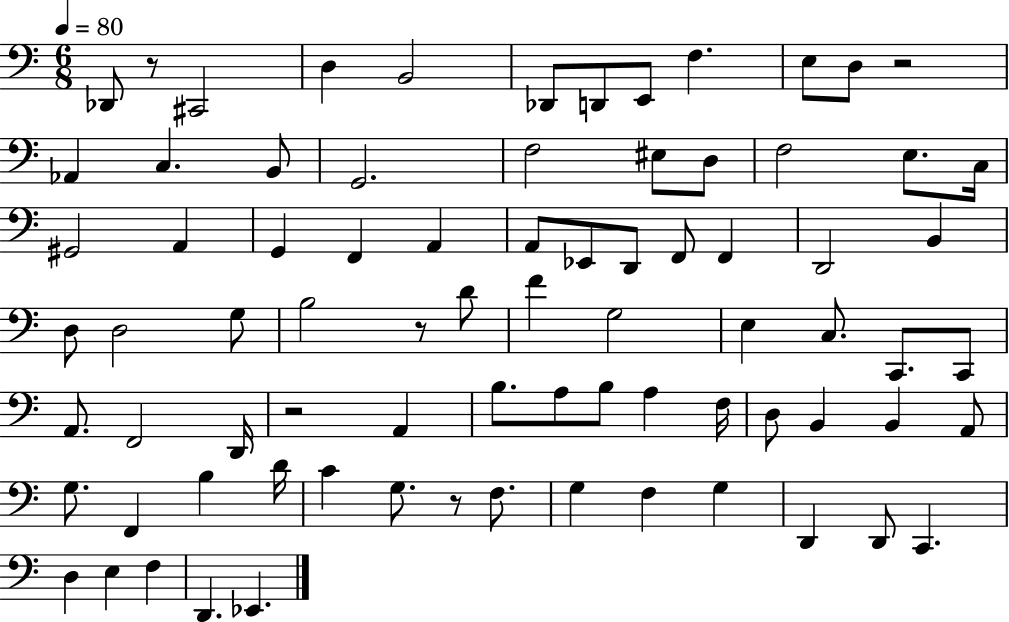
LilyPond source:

{
  \clef bass
  \numericTimeSignature
  \time 6/8
  \key c \major
  \tempo 4 = 80
  des,8 r8 cis,2 | d4 b,2 | des,8 d,8 e,8 f4. | e8 d8 r2 | \break aes,4 c4. b,8 | g,2. | f2 eis8 d8 | f2 e8. c16 | \break gis,2 a,4 | g,4 f,4 a,4 | a,8 ees,8 d,8 f,8 f,4 | d,2 b,4 | \break d8 d2 g8 | b2 r8 d'8 | f'4 g2 | e4 c8. c,8. c,8 | \break a,8. f,2 d,16 | r2 a,4 | b8. a8 b8 a4 f16 | d8 b,4 b,4 a,8 | \break g8. f,4 b4 d'16 | c'4 g8. r8 f8. | g4 f4 g4 | d,4 d,8 c,4. | \break d4 e4 f4 | d,4. ees,4. | \bar "|."
}